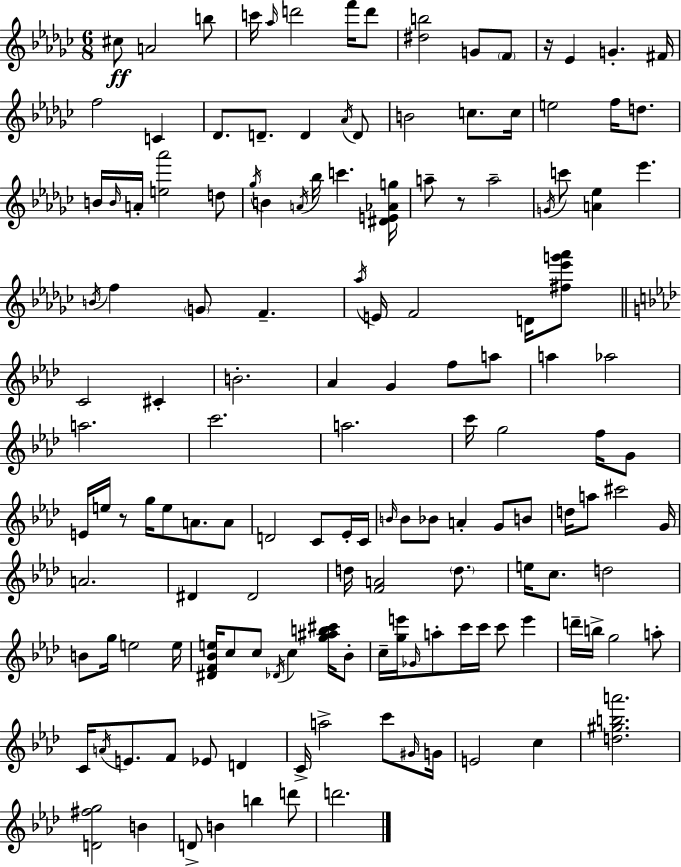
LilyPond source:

{
  \clef treble
  \numericTimeSignature
  \time 6/8
  \key ees \minor
  cis''8\ff a'2 b''8 | c'''16 \grace { aes''16 } d'''2 f'''16 d'''8 | <dis'' b''>2 g'8 \parenthesize f'8 | r16 ees'4 g'4.-. fis'16 | \break f''2 c'4 | des'8. d'8.-- d'4 \acciaccatura { aes'16 } d'8 | b'2 c''8. c''16 | e''2 f''16 d''8. | \break b'16 \grace { b'16 } a'16-. <e'' aes'''>2 d''8 | \acciaccatura { ges''16 } b'4 \acciaccatura { a'16 } bes''16 c'''4. <dis' e' aes' g''>16 | a''8-- r8 a''2-- | \acciaccatura { g'16 } c'''8 <a' ees''>4 ees'''4. | \break \acciaccatura { b'16 } f''4 \parenthesize g'8 f'4.-- | \acciaccatura { aes''16 } e'16 f'2 d'16 <fis'' ees''' g''' aes'''>8 | \bar "||" \break \key aes \major c'2 cis'4-. | b'2.-. | aes'4 g'4 f''8 a''8 | a''4 aes''2 | \break a''2. | c'''2. | a''2. | c'''16 g''2 f''16 g'8 | \break e'16 e''16 r8 g''16 e''8 a'8. a'8 | d'2 c'8 ees'16-. c'16 | \grace { b'16 } b'8 bes'8 a'4-. g'8 b'8 | d''16 a''8 cis'''2 g'16 | \break a'2. | dis'4 dis'2 | d''16 <f' a'>2 \parenthesize d''8. | e''16 c''8. d''2 | \break b'8 g''16 e''2 e''16 | <dis' f' bes' e''>16 c''8 c''8 \acciaccatura { des'16 } c''4 <g'' ais'' b'' cis'''>16 bes'8-. | c''16-- <g'' e'''>16 \grace { ges'16 } a''8-. c'''16 c'''16 c'''8 e'''4 | d'''16-- b''16-> g''2 a''8-. | \break c'16 \acciaccatura { a'16 } e'8. f'8 ees'8 d'4 | c'16-> a''2-> c'''8 \grace { gis'16 } g'16 | e'2 c''4 | <d'' gis'' b'' a'''>2. | \break <d' fis'' g''>2 b'4 | d'8-> b'4 b''4 d'''8 | d'''2. | \bar "|."
}